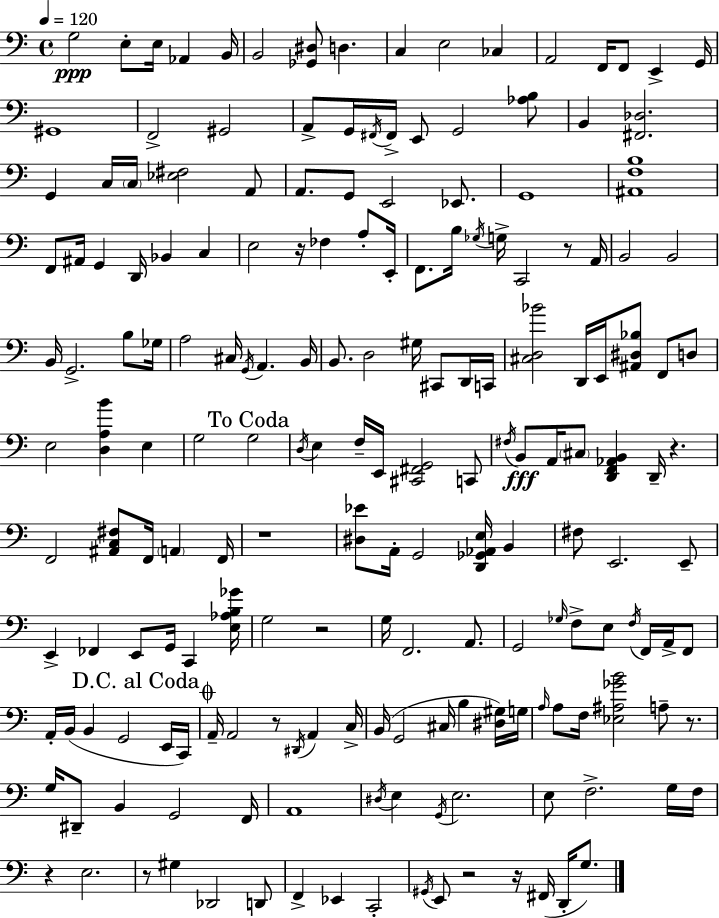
G3/h E3/e E3/s Ab2/q B2/s B2/h [Gb2,D#3]/e D3/q. C3/q E3/h Cb3/q A2/h F2/s F2/e E2/q G2/s G#2/w F2/h G#2/h A2/e G2/s {F#2/s} F#2/s E2/e G2/h [Ab3,B3]/e B2/q [F#2,Db3]/h. G2/q C3/s C3/s [Eb3,F#3]/h A2/e A2/e. G2/e E2/h Eb2/e. G2/w [A#2,F3,B3]/w F2/e A#2/s G2/q D2/s Bb2/q C3/q E3/h R/s Fb3/q A3/e E2/s F2/e. B3/s {Gb3/s} G3/s C2/h R/e A2/s B2/h B2/h B2/s G2/h. B3/e Gb3/s A3/h C#3/s {G2/s} A2/q. B2/s B2/e. D3/h G#3/s C#2/e D2/s C2/s [C#3,D3,Bb4]/h D2/s E2/s [A#2,D#3,Bb3]/e F2/e D3/e E3/h [D3,A3,B4]/q E3/q G3/h G3/h {D3/s} E3/q F3/s E2/s [C#2,F#2,G2]/h C2/e {F#3/s} B2/e A2/s C#3/e [D2,F2,Ab2,B2]/q D2/s R/q. F2/h [A#2,C3,F#3]/e F2/s A2/q F2/s R/w [D#3,Eb4]/e A2/s G2/h [D2,Gb2,Ab2,E3]/s B2/q F#3/e E2/h. E2/e E2/q Fb2/q E2/e G2/s C2/q [E3,Ab3,B3,Gb4]/s G3/h R/h G3/s F2/h. A2/e. G2/h {Gb3/s} F3/e E3/e {F3/s} F2/s A2/s F2/e A2/s B2/s B2/q G2/h E2/s C2/s A2/s A2/h R/e {D#2/s} A2/q C3/s B2/s G2/h C#3/s B3/q [D#3,G#3]/s G3/s {A3/s} A3/e F3/s [Eb3,A#3,Gb4,B4]/h A3/e R/e. G3/s D#2/e B2/q G2/h F2/s A2/w {D#3/s} E3/q {G2/s} E3/h. E3/e F3/h. G3/s F3/s R/q E3/h. R/e G#3/q Db2/h D2/e F2/q Eb2/q C2/h {G#2/s} E2/e R/h R/s F#2/s D2/s G3/e.